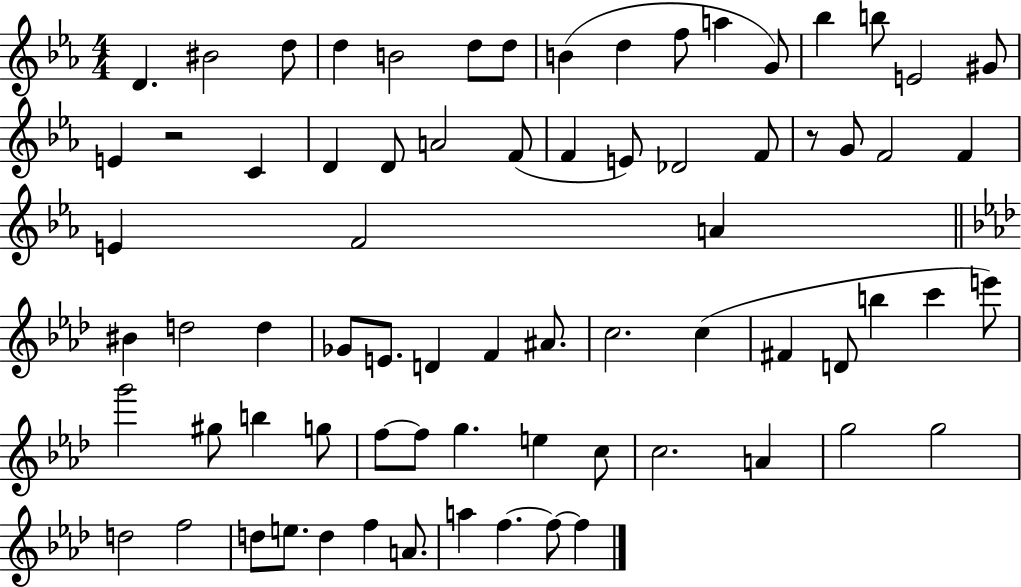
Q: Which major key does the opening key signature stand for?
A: Eb major